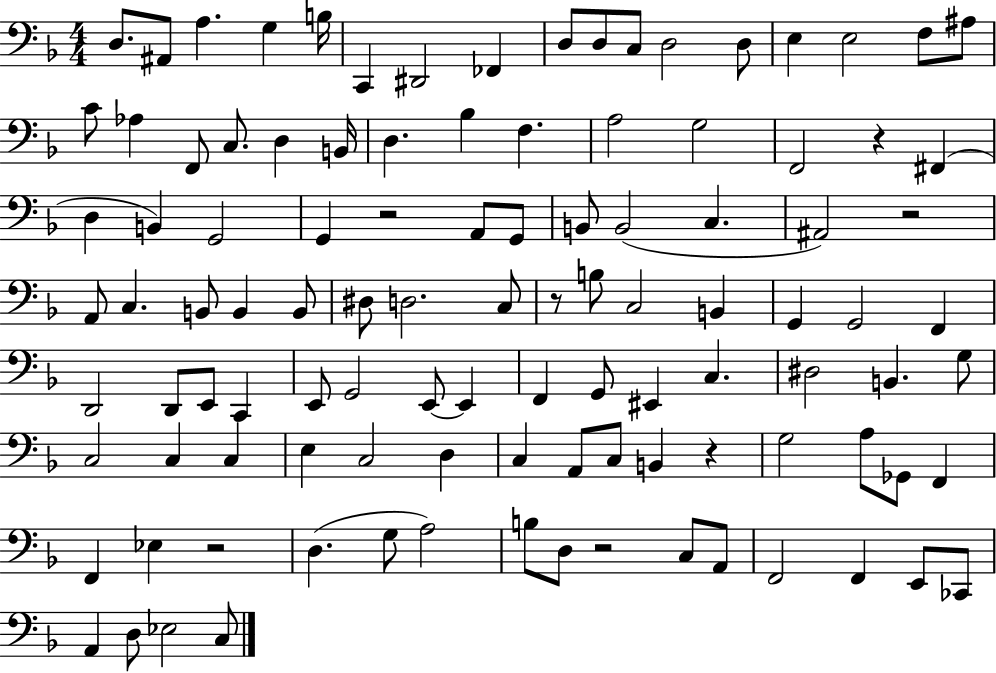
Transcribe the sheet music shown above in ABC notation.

X:1
T:
M:4/4
L:1/8
K:F clef=bass
D,3/2 ^A,, =A,3 G,2 =B,/2 | C,,2 ^D,,4 _F,,2 | D, D, C, D,4 D, | E,2 E,4 F, ^A, |
C _A,2 F,, C,3/2 D,2 =B,,/2 | D,3 B,2 F,3 | A,4 G,4 | F,,4 z2 (^F,,2 |
D,2 =B,,2) G,,4 | G,,2 z4 A,, G,, | =B,, (=B,,4 C,3 | ^A,,4) z4 |
A,, C,3 =B,, =B,,2 =B,, | ^D, =D,6 C, | z =B, C,4 =B,,2 | G,,2 G,,4 F,,2 |
D,,4 D,, E,, C,,2 | E,, G,,4 E,,- E,,2 | F,,2 G,, ^E,,2 C,3 | ^D,4 =B,,3 G, |
C,4 C,2 C,2 | E,2 C,4 D,2 | C,2 A,, C, =B,,2 z2 | G,4 A, _G,, F,,2 |
F,,2 _E,2 z4 | (D,3 G, A,4) | =B, D, z4 C, A,, | F,,4 F,,2 E,, _C,, |
A,,2 D, _E,4 C, |]